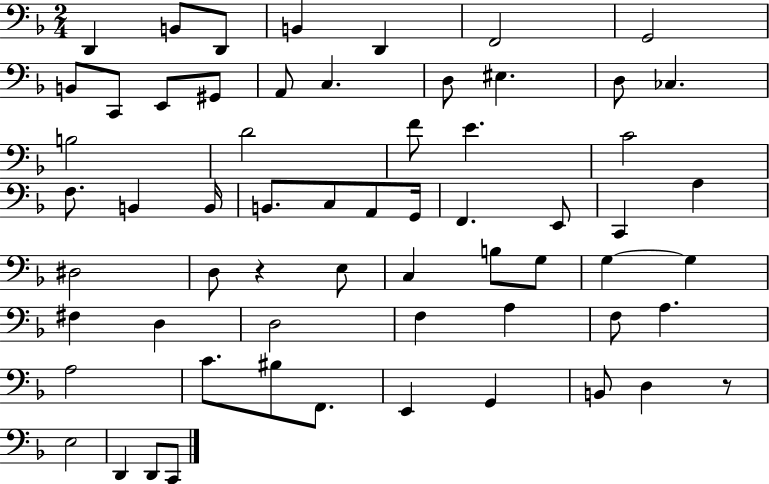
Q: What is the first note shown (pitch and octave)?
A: D2